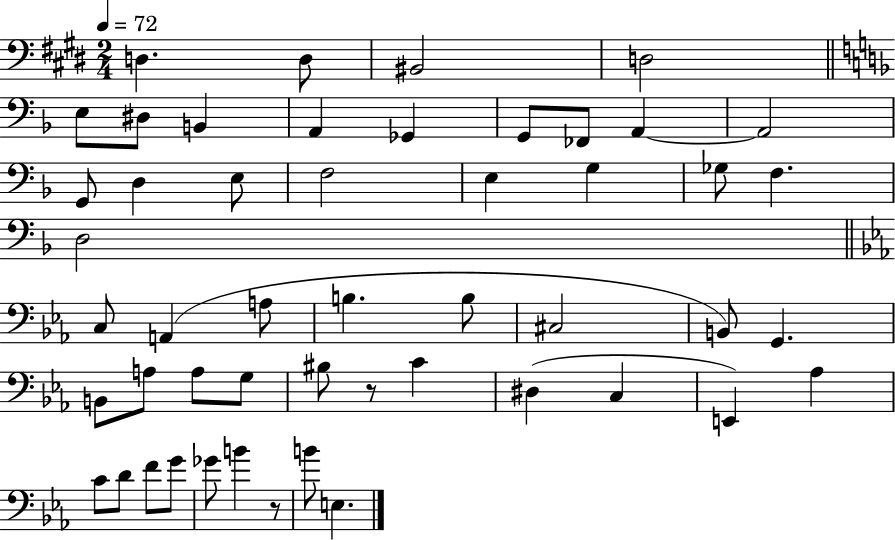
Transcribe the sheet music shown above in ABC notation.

X:1
T:
M:2/4
L:1/8
Q:1/4=72
K:E clef=bass
=D,3 =D, | ^B,,4 | =D,4 ||
K:Dm clef=bass
E, ^D, =B,,2 | A,,2 _G,,2 | G,, _F,, A,,2- | A,,4 |
G,, D,2 E, | F,4 | E,2 G,2 | _G, F,3 |
D,4 ||
K:Cm clef=bass
C, (=A,,2 =A, | =B,3 =B, | ^C,4 | =B,,) G,,3 |
=B,, =A, =A, G, | ^B, z C2 | (^D,2 C,2 | =E,,2) A,2 |
C D F G | _G =B2 z | =B =E,3 |]